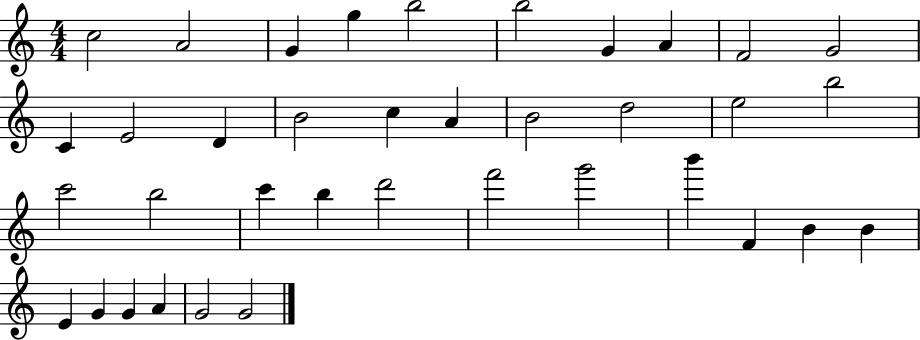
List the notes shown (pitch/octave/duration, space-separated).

C5/h A4/h G4/q G5/q B5/h B5/h G4/q A4/q F4/h G4/h C4/q E4/h D4/q B4/h C5/q A4/q B4/h D5/h E5/h B5/h C6/h B5/h C6/q B5/q D6/h F6/h G6/h B6/q F4/q B4/q B4/q E4/q G4/q G4/q A4/q G4/h G4/h